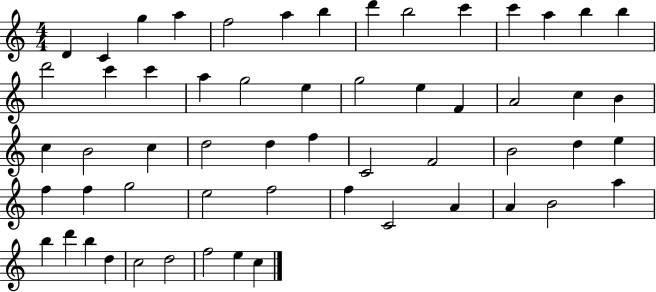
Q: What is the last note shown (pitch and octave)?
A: C5